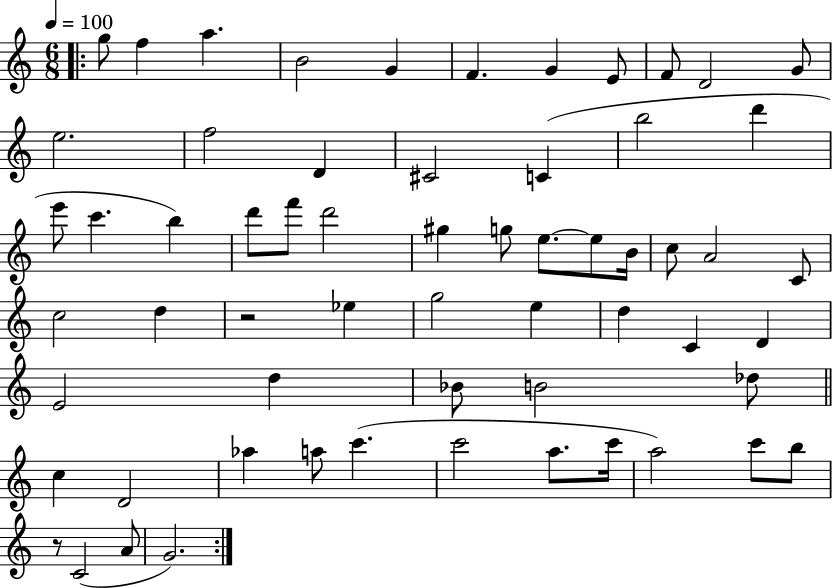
G5/e F5/q A5/q. B4/h G4/q F4/q. G4/q E4/e F4/e D4/h G4/e E5/h. F5/h D4/q C#4/h C4/q B5/h D6/q E6/e C6/q. B5/q D6/e F6/e D6/h G#5/q G5/e E5/e. E5/e B4/s C5/e A4/h C4/e C5/h D5/q R/h Eb5/q G5/h E5/q D5/q C4/q D4/q E4/h D5/q Bb4/e B4/h Db5/e C5/q D4/h Ab5/q A5/e C6/q. C6/h A5/e. C6/s A5/h C6/e B5/e R/e C4/h A4/e G4/h.